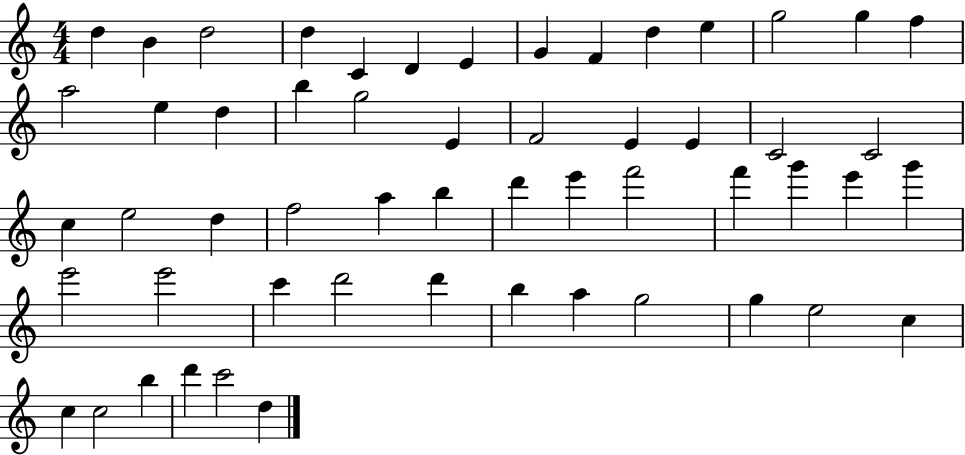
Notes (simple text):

D5/q B4/q D5/h D5/q C4/q D4/q E4/q G4/q F4/q D5/q E5/q G5/h G5/q F5/q A5/h E5/q D5/q B5/q G5/h E4/q F4/h E4/q E4/q C4/h C4/h C5/q E5/h D5/q F5/h A5/q B5/q D6/q E6/q F6/h F6/q G6/q E6/q G6/q E6/h E6/h C6/q D6/h D6/q B5/q A5/q G5/h G5/q E5/h C5/q C5/q C5/h B5/q D6/q C6/h D5/q